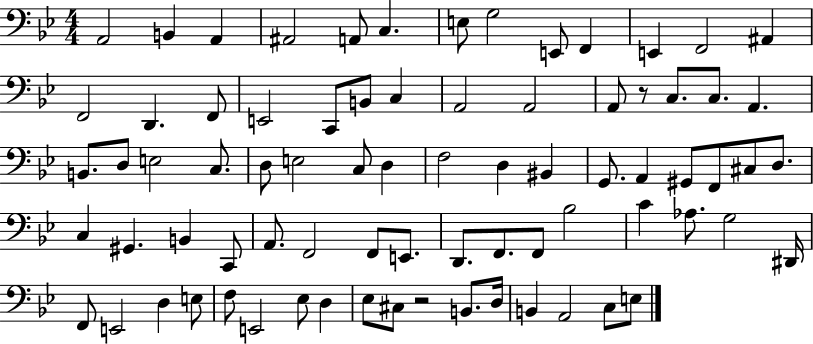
A2/h B2/q A2/q A#2/h A2/e C3/q. E3/e G3/h E2/e F2/q E2/q F2/h A#2/q F2/h D2/q. F2/e E2/h C2/e B2/e C3/q A2/h A2/h A2/e R/e C3/e. C3/e. A2/q. B2/e. D3/e E3/h C3/e. D3/e E3/h C3/e D3/q F3/h D3/q B#2/q G2/e. A2/q G#2/e F2/e C#3/e D3/e. C3/q G#2/q. B2/q C2/e A2/e. F2/h F2/e E2/e. D2/e. F2/e. F2/e Bb3/h C4/q Ab3/e. G3/h D#2/s F2/e E2/h D3/q E3/e F3/e E2/h Eb3/e D3/q Eb3/e C#3/e R/h B2/e. D3/s B2/q A2/h C3/e E3/e